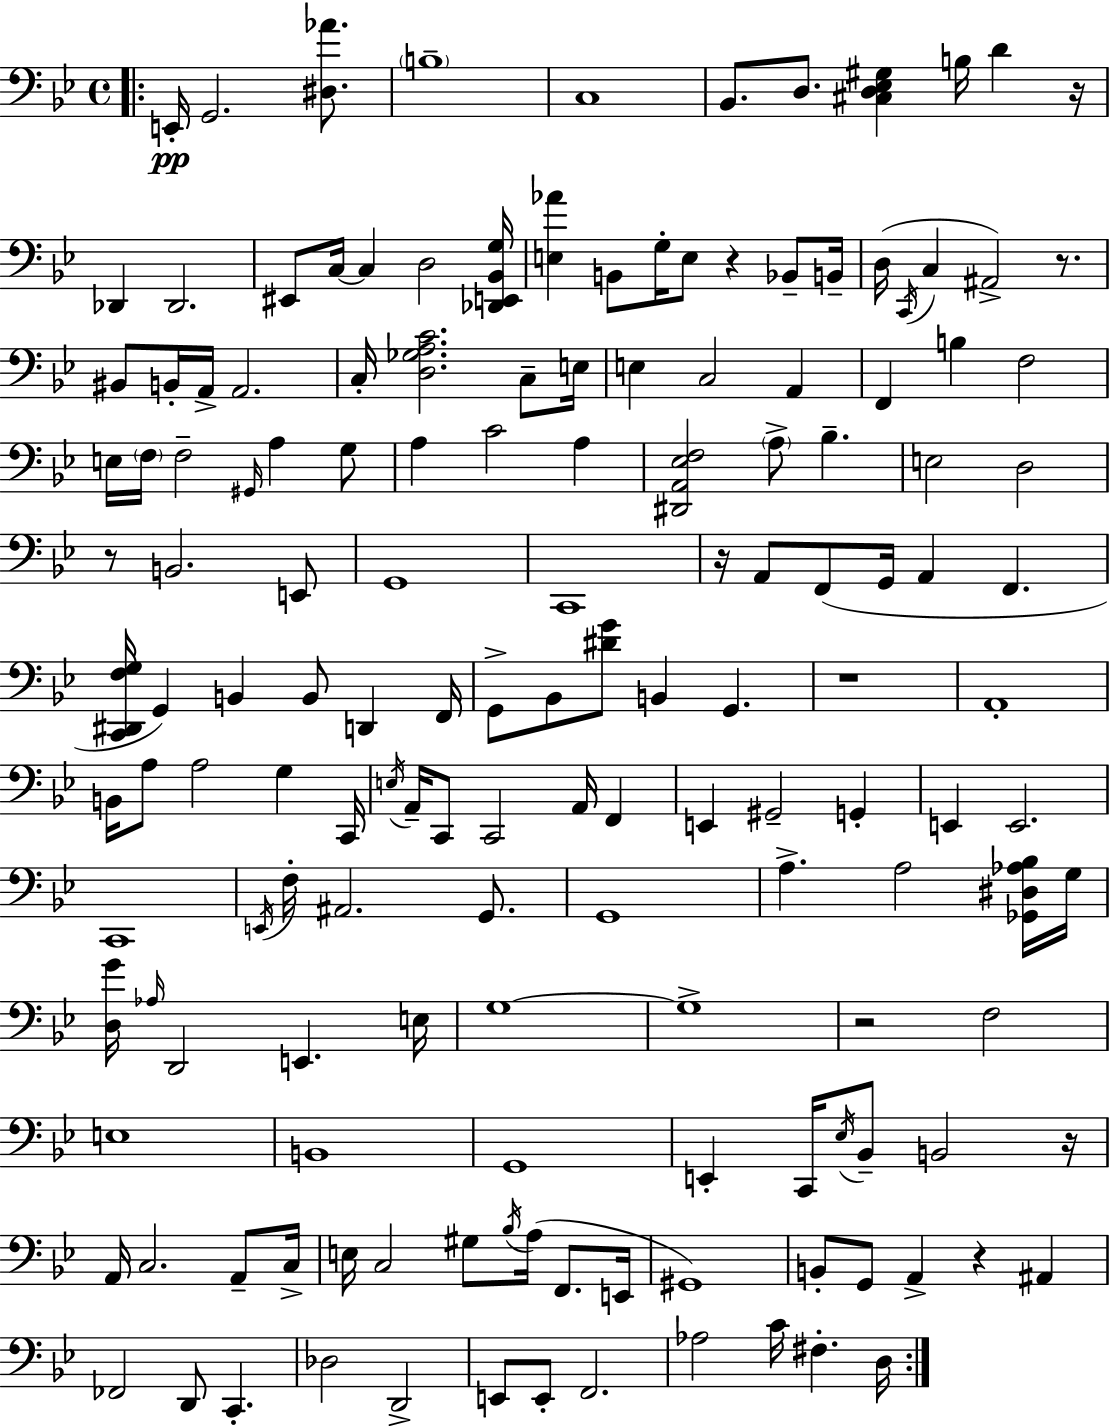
X:1
T:
M:C
L:1/8
K:Gm clef=bass
|: !pp!.=E,,/2 G,,6 [^D,_A]3/2 | !tenuto!=B,8 | C,8 | B,,3/2 D,3/2 [^C,D,E,^G,]2 =B,/2 D2 z/2 |
_D,,2 _D,,6 | ^E,, C,/2- C,2 D,4 [_D,,=E,,B,,G,]/2 | [=E,_A]2 =B,, .G,/2 =E, z2 !tenuto!_B,, !tenuto!=B,,/2 | (D,/2 {/C,,/2} C,2 !accent!^A,,4) z3/2 |
^B,, .=B,,/2 !accent!A,,/2 A,,6 | .C,/2 [D,_G,A,C]6 !tenuto!C, =E,/2 | =E,2 C,4 A,,2 | F,,2 =B,2 F,4 |
=E,/2 F,/2 !tenuto!F,4 {^G,,/2} A,2 =G, | A,2 C4 A,2 | [^D,,A,,E,F,]4 !accent!A, !tenuto!B,3 | =E,4 D,4 |
z =B,,6 =E,, | G,,8 | C,,8 | z/2 A,, (F,, G,,/2 A,,2 F,,3 |
[C,,^D,,F,G,]/2 G,,2) =B,,2 =B,, =D,,2 F,,/2 | !accent!G,, B,, [^DG] =B,,2 G,,3 | z8 | .A,,8 |
=B,,/2 A, A,4 G,2 C,,/2 | {/=E,/2} !tenuto!A,,/2 C,, C,,4 A,,/2 F,,2 | =E,,2 !tenuto!^G,,4 .=G,,2 | =E,,2 =E,,6 |
C,,8 | {/=E,,/2} .F,/2 ^A,,6 G,,3/2 | G,,8 | !accent!A,3 A,4 [_G,,^D,_A,B,]/2 =G,/2 |
[D,G]/2 {_A,/2} D,,4 =E,,3 =E,/2 | G,8- | !accent!G,8 | z4 F,4 |
=E,8 | =B,,8 | G,,8 | .=E,,2 C,,/2 {/_E,/2} !tenuto!B,, =B,,4 z/2 |
A,,/2 C,6 !tenuto!A,, !accent!C,/2 | =E,/2 C,4 ^G, {/B,/2} (A,/2 F,,3/2 =E,,/2 | ^G,,8) | .=B,, G,, !accent!A,,2 z2 ^A,,2 |
_F,,4 D,, .C,,3 | _D,4 !accent!=D,,4 | =E,, .=E,, F,,6 | _A,4 C/2 .^F,3 D,/2 :|